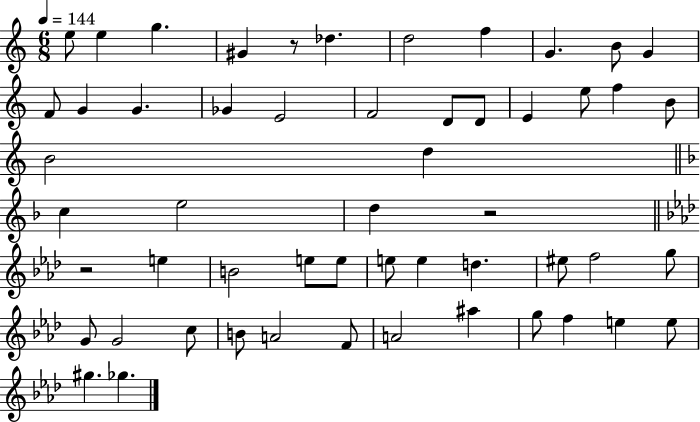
{
  \clef treble
  \numericTimeSignature
  \time 6/8
  \key c \major
  \tempo 4 = 144
  e''8 e''4 g''4. | gis'4 r8 des''4. | d''2 f''4 | g'4. b'8 g'4 | \break f'8 g'4 g'4. | ges'4 e'2 | f'2 d'8 d'8 | e'4 e''8 f''4 b'8 | \break b'2 d''4 | \bar "||" \break \key f \major c''4 e''2 | d''4 r2 | \bar "||" \break \key f \minor r2 e''4 | b'2 e''8 e''8 | e''8 e''4 d''4. | eis''8 f''2 g''8 | \break g'8 g'2 c''8 | b'8 a'2 f'8 | a'2 ais''4 | g''8 f''4 e''4 e''8 | \break gis''4. ges''4. | \bar "|."
}